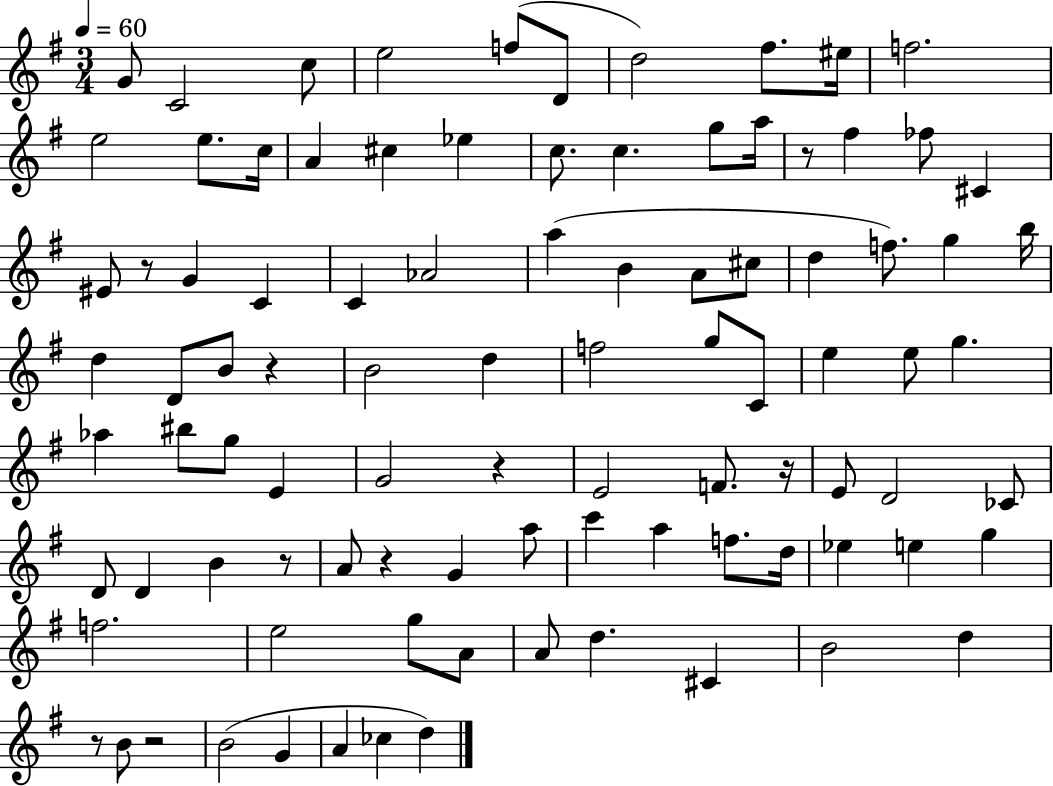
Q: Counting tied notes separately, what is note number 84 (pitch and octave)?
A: Cb5